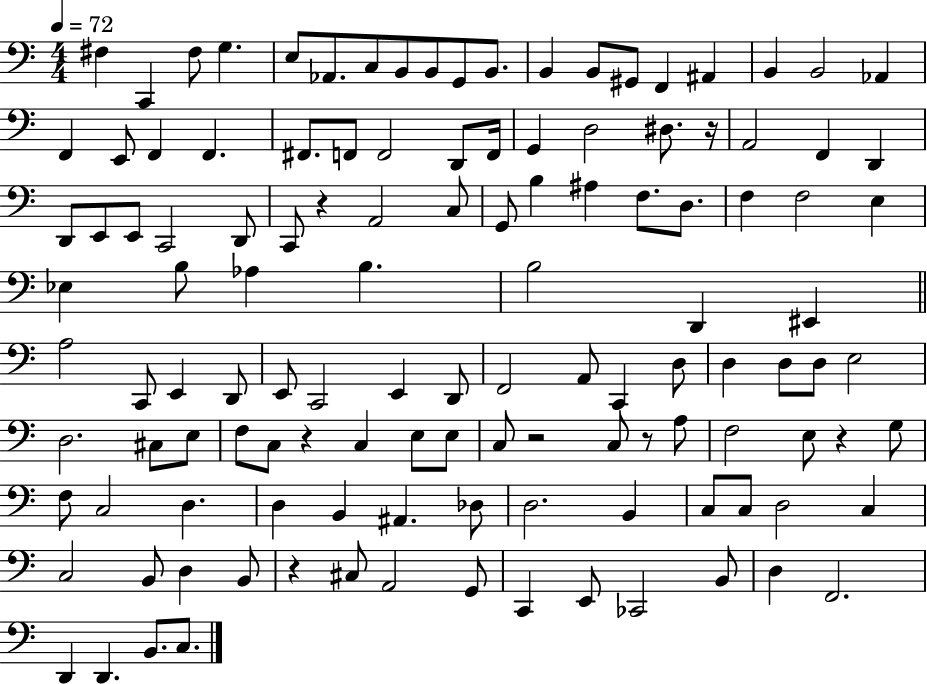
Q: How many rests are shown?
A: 7